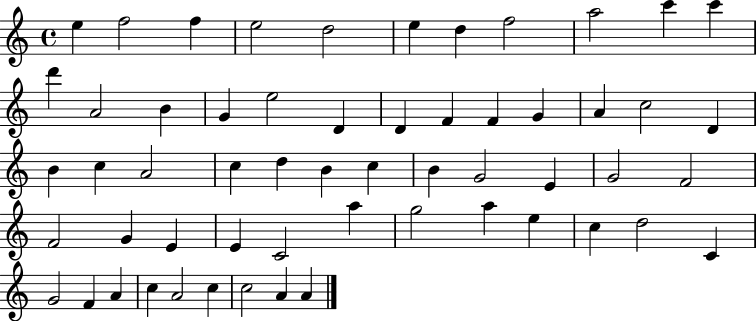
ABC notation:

X:1
T:
M:C
L:1/8
K:C
e2 f4 f2 | e4 d4 | e2 d2 f4 | a4 c'2 c'2 |
d'2 A4 B2 | G2 e4 D2 | D2 F2 F2 G2 | A2 c4 D2 |
B2 c2 A4 | c2 d2 B2 c2 | B2 G4 E2 | G4 F4 |
F4 G2 E2 | E2 C4 a2 | g4 a2 e2 | c2 d4 C2 |
G4 F2 A2 | c2 A4 c2 | c4 A2 A2 |]